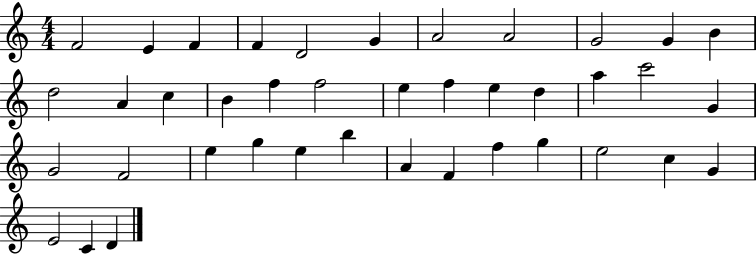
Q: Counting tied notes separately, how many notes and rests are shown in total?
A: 40